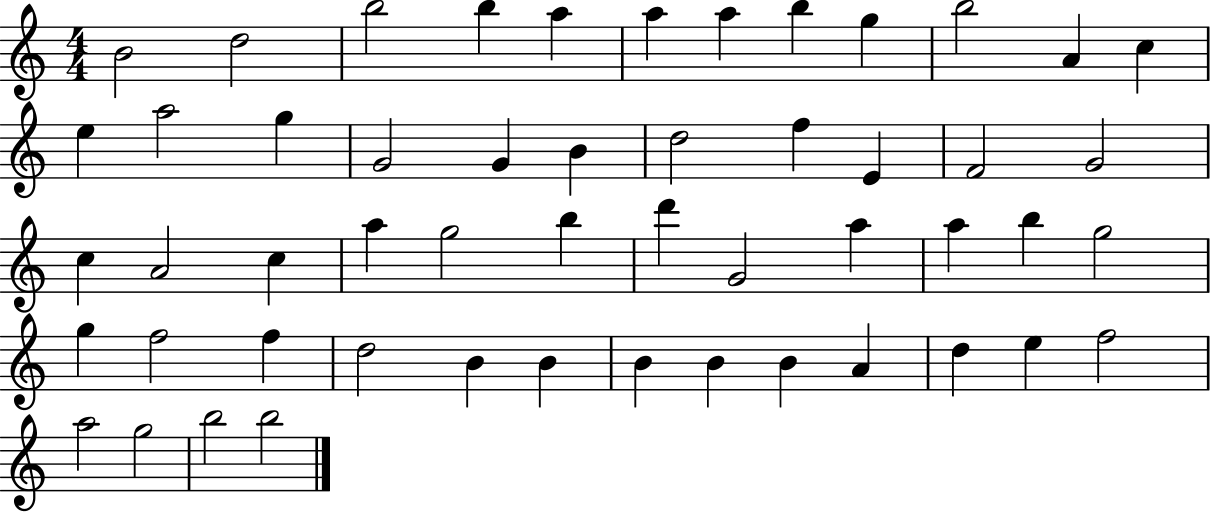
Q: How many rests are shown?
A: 0